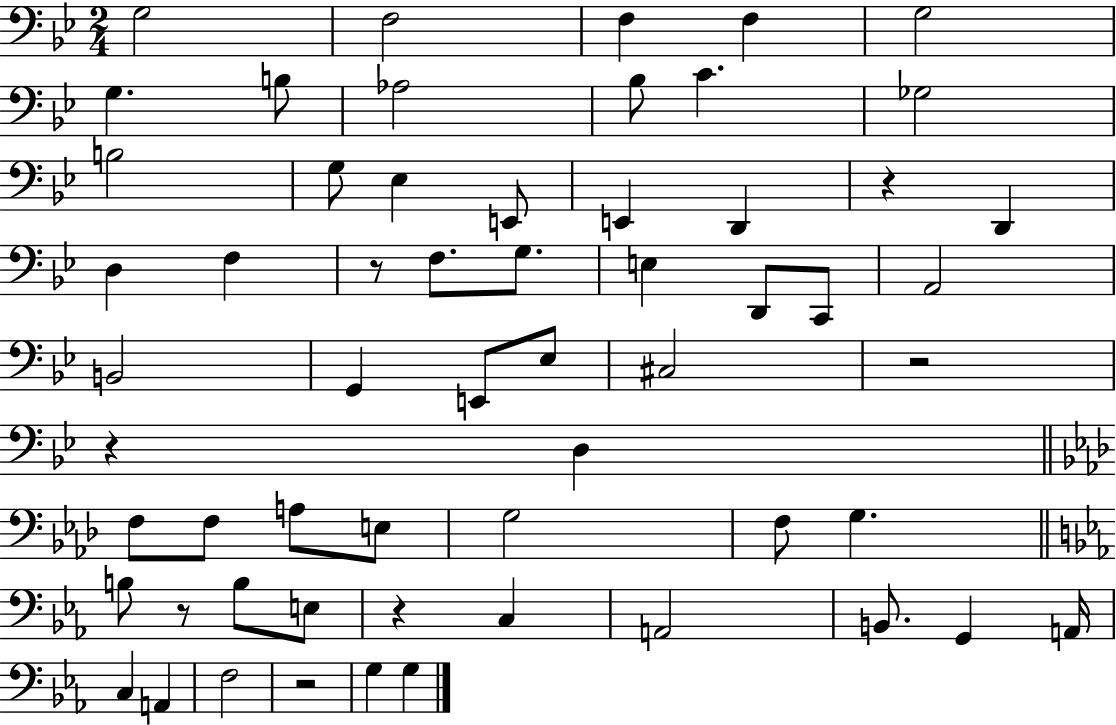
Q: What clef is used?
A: bass